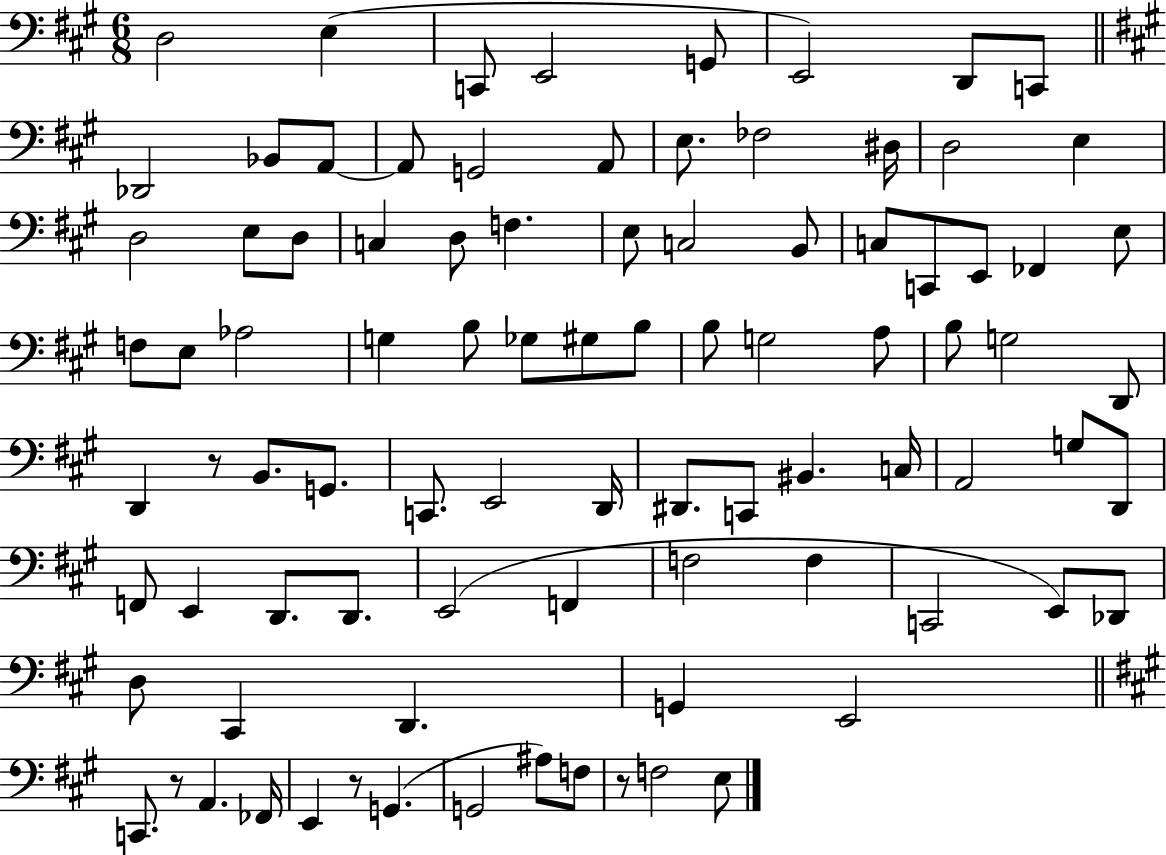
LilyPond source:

{
  \clef bass
  \numericTimeSignature
  \time 6/8
  \key a \major
  d2 e4( | c,8 e,2 g,8 | e,2) d,8 c,8 | \bar "||" \break \key a \major des,2 bes,8 a,8~ | a,8 g,2 a,8 | e8. fes2 dis16 | d2 e4 | \break d2 e8 d8 | c4 d8 f4. | e8 c2 b,8 | c8 c,8 e,8 fes,4 e8 | \break f8 e8 aes2 | g4 b8 ges8 gis8 b8 | b8 g2 a8 | b8 g2 d,8 | \break d,4 r8 b,8. g,8. | c,8. e,2 d,16 | dis,8. c,8 bis,4. c16 | a,2 g8 d,8 | \break f,8 e,4 d,8. d,8. | e,2( f,4 | f2 f4 | c,2 e,8) des,8 | \break d8 cis,4 d,4. | g,4 e,2 | \bar "||" \break \key a \major c,8. r8 a,4. fes,16 | e,4 r8 g,4.( | g,2 ais8) f8 | r8 f2 e8 | \break \bar "|."
}